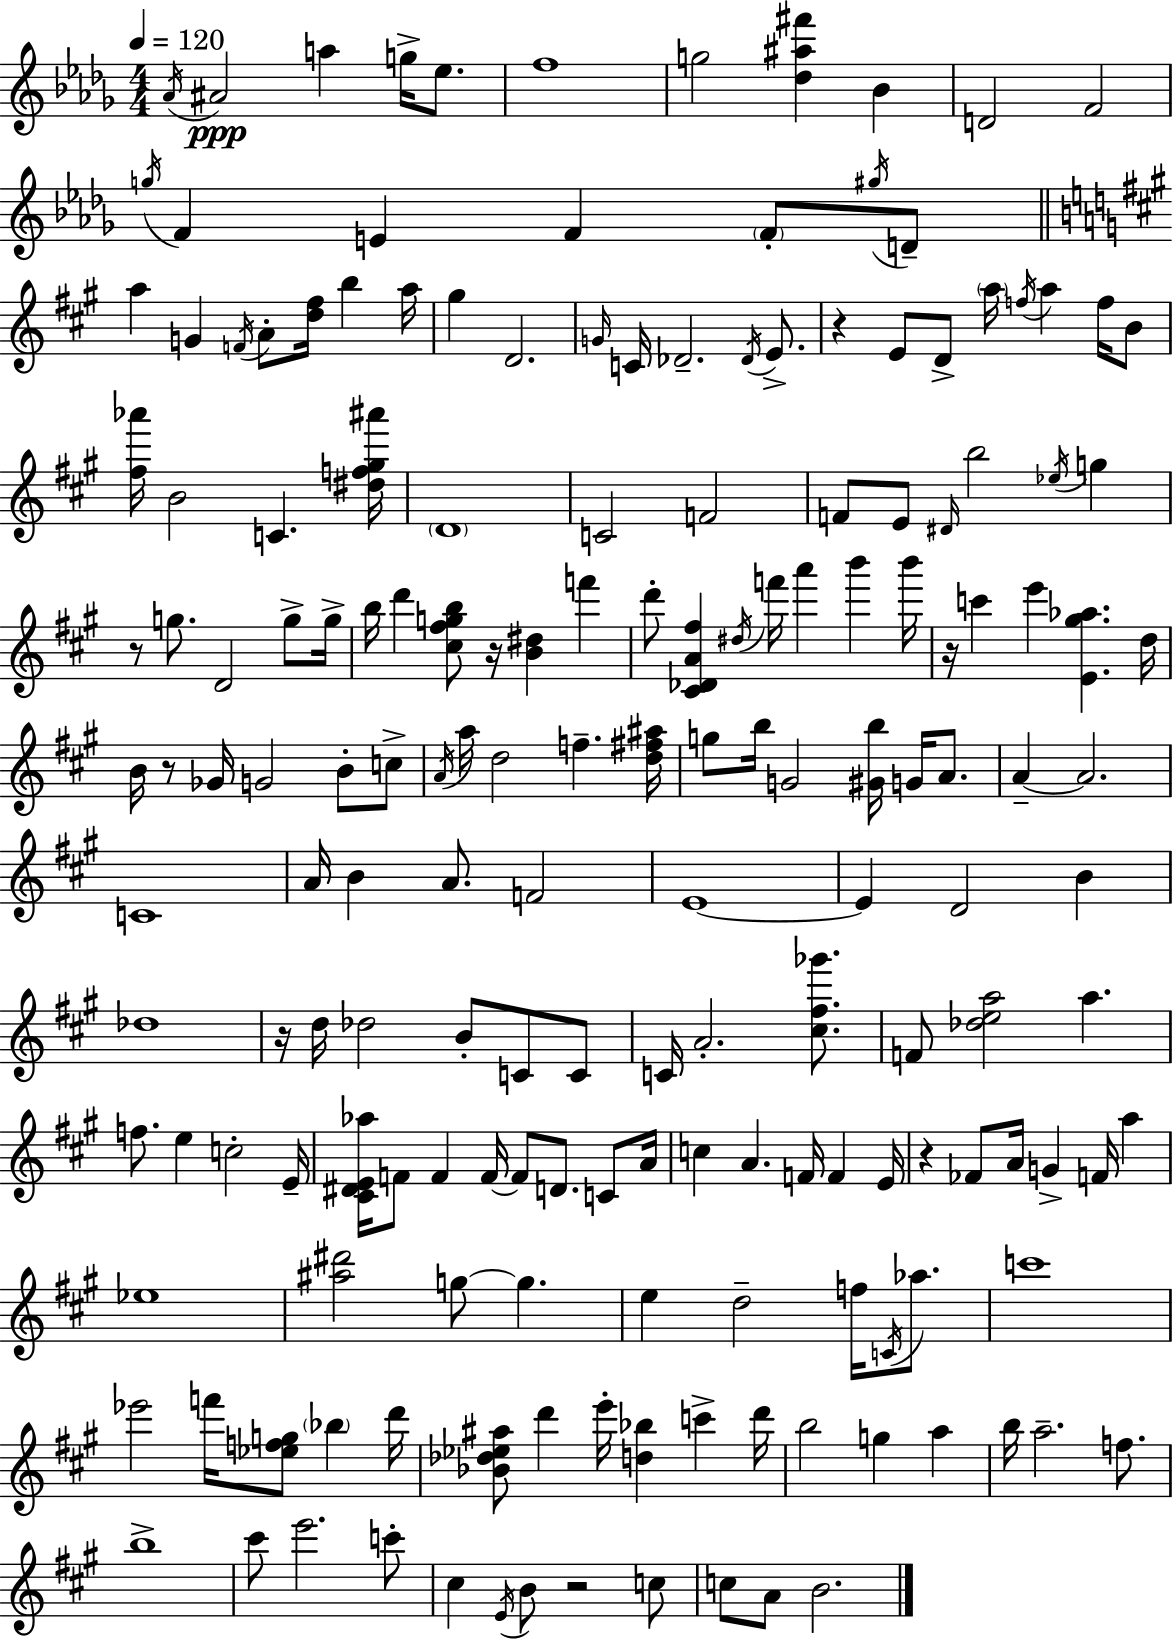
{Ab4/s} A#4/h A5/q G5/s Eb5/e. F5/w G5/h [Db5,A#5,F#6]/q Bb4/q D4/h F4/h {G5/s} F4/q E4/q F4/q F4/e {G#5/s} D4/e A5/q G4/q {F4/s} A4/e [D5,F#5]/s B5/q A5/s G#5/q D4/h. {G4/s} C4/s Db4/h. {Db4/s} E4/e. R/q E4/e D4/e A5/s {F5/s} A5/q F5/s B4/e [F#5,Ab6]/s B4/h C4/q. [D#5,F5,G#5,A#6]/s D4/w C4/h F4/h F4/e E4/e {D#4/s} B5/h {Eb5/s} G5/q R/e G5/e. D4/h G5/e G5/s B5/s D6/q [C#5,F#5,G5,B5]/e R/s [B4,D#5]/q F6/q D6/e [C#4,Db4,A4,F#5]/q {D#5/s} F6/s A6/q B6/q B6/s R/s C6/q E6/q [E4,G#5,Ab5]/q. D5/s B4/s R/e Gb4/s G4/h B4/e C5/e {A4/s} A5/s D5/h F5/q. [D5,F#5,A#5]/s G5/e B5/s G4/h [G#4,B5]/s G4/s A4/e. A4/q A4/h. C4/w A4/s B4/q A4/e. F4/h E4/w E4/q D4/h B4/q Db5/w R/s D5/s Db5/h B4/e C4/e C4/e C4/s A4/h. [C#5,F#5,Gb6]/e. F4/e [Db5,E5,A5]/h A5/q. F5/e. E5/q C5/h E4/s [C#4,D#4,E4,Ab5]/s F4/e F4/q F4/s F4/e D4/e. C4/e A4/s C5/q A4/q. F4/s F4/q E4/s R/q Fb4/e A4/s G4/q F4/s A5/q Eb5/w [A#5,D#6]/h G5/e G5/q. E5/q D5/h F5/s {C4/s} Ab5/e. C6/w Eb6/h F6/s [Eb5,F5,G5]/e Bb5/q D6/s [Bb4,Db5,Eb5,A#5]/e D6/q E6/s [D5,Bb5]/q C6/q D6/s B5/h G5/q A5/q B5/s A5/h. F5/e. B5/w C#6/e E6/h. C6/e C#5/q {E4/s} B4/e R/h C5/e C5/e A4/e B4/h.